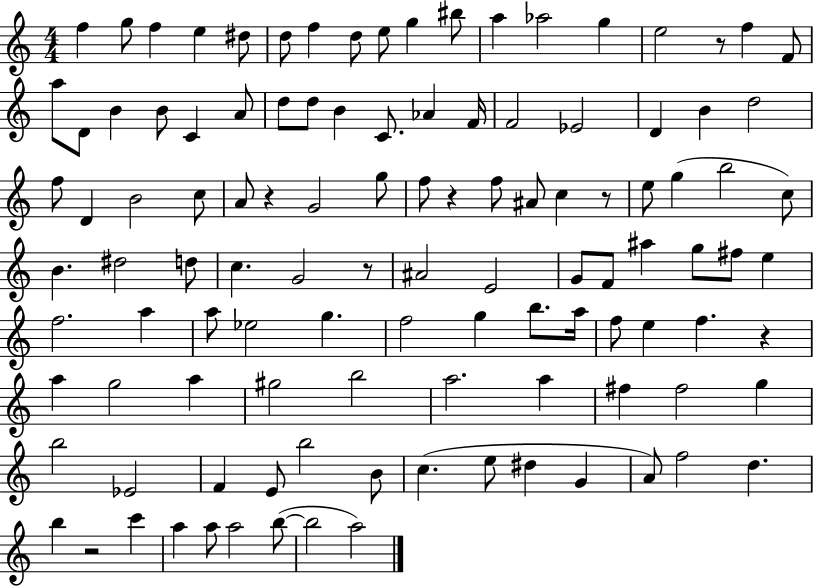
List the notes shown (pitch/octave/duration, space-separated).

F5/q G5/e F5/q E5/q D#5/e D5/e F5/q D5/e E5/e G5/q B#5/e A5/q Ab5/h G5/q E5/h R/e F5/q F4/e A5/e D4/e B4/q B4/e C4/q A4/e D5/e D5/e B4/q C4/e. Ab4/q F4/s F4/h Eb4/h D4/q B4/q D5/h F5/e D4/q B4/h C5/e A4/e R/q G4/h G5/e F5/e R/q F5/e A#4/e C5/q R/e E5/e G5/q B5/h C5/e B4/q. D#5/h D5/e C5/q. G4/h R/e A#4/h E4/h G4/e F4/e A#5/q G5/e F#5/e E5/q F5/h. A5/q A5/e Eb5/h G5/q. F5/h G5/q B5/e. A5/s F5/e E5/q F5/q. R/q A5/q G5/h A5/q G#5/h B5/h A5/h. A5/q F#5/q F#5/h G5/q B5/h Eb4/h F4/q E4/e B5/h B4/e C5/q. E5/e D#5/q G4/q A4/e F5/h D5/q. B5/q R/h C6/q A5/q A5/e A5/h B5/e B5/h A5/h